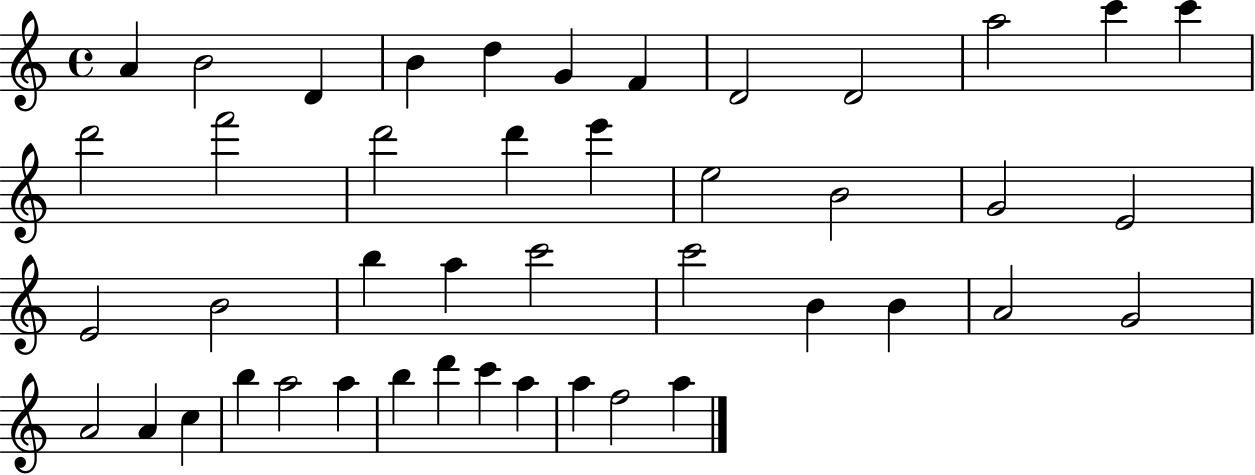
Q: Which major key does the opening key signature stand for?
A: C major